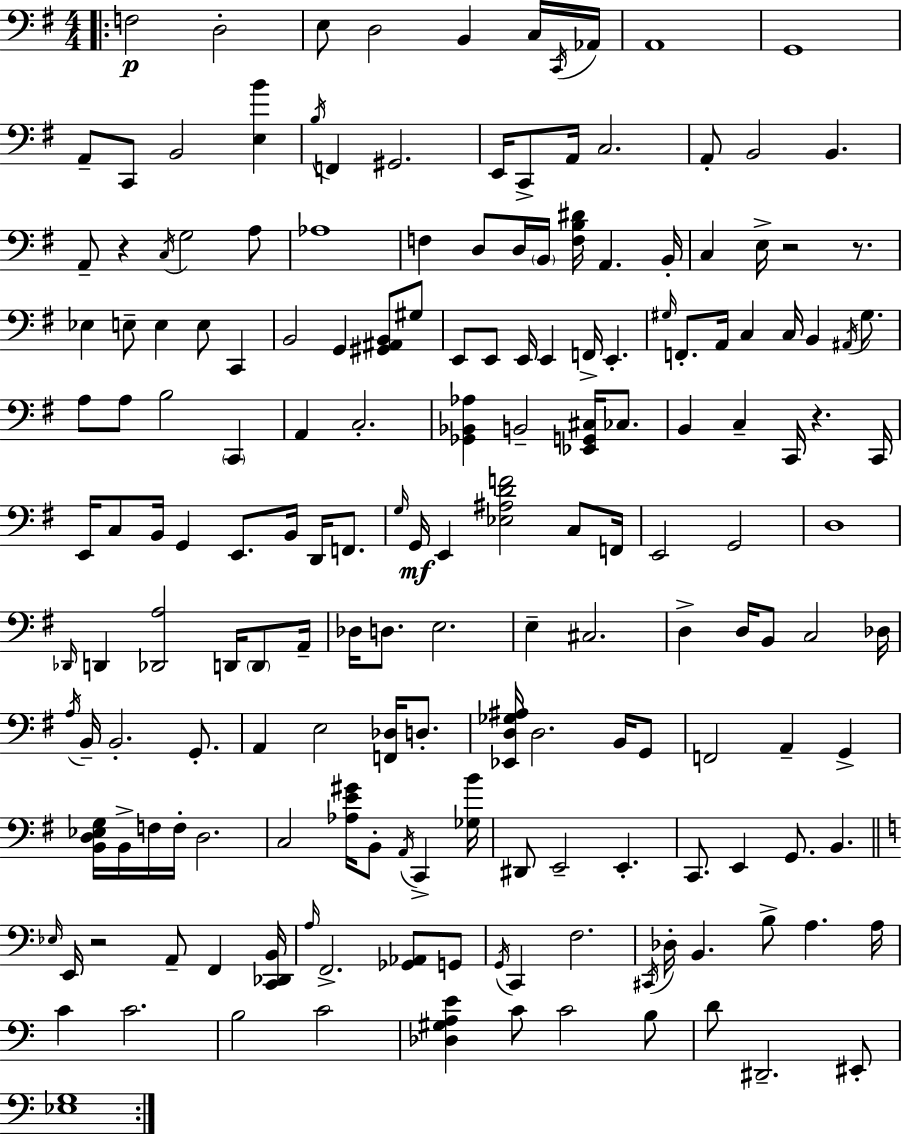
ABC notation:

X:1
T:
M:4/4
L:1/8
K:Em clef=bass
|: !p!=F,4 .D,4 | E, D,4 B,,2 C,/2 {/C,,/2} _A,,/2 | A,,8 | G,,8 |
!tenuto!A,, C,, B,,4 [E,B]2 | {/B,/2} =F,,2 ^G,,6 | E,,/2 !accent!C,, A,,/2 C,6 | .A,, B,,4 B,,3 |
!tenuto!A,, z2 {/C,/2} G,4 A, | _A,8 | =F,2 D, D,/2 B,,/2 [=F,B,^D]/2 A,,3 .B,,/2 | C,2 !accent!E,/2 z4 z3/2 |
_E,2 !tenuto!=E, =E,2 =E, C,,2 | B,,4 G,,2 [^G,,^A,,B,,] ^G, | E,, E,, E,,/2 E,,2 !accent!=F,,/2 .E,,3 | {^G,/2} .=F,,3/2 A,,/2 C,2 C,/2 B,,2 {/^A,,/2} ^G,3/2 |
A, A, B,4 C,,2 | A,,2 .C,6 | [_G,,_B,,_A,]2 !tenuto!=B,,4 [_E,,=G,,^C,]/2 _C,3/2 | B,,2 !tenuto!C,2 C,,/2 z3 C,,/2 |
E,,/2 C, B,,/2 G,,2 E,,3/2 B,,/2 D,,/2 =F,,3/2 | {G,/2} !mf!G,,/2 E,,2 [_E,^A,D=F]4 C, =F,,/2 | E,,4 G,,4 | D,8 |
{_D,,/2} =D,,2 [_D,,A,]4 =D,,/2 =D,, !tenuto!A,,/2 | _D,/2 =D,3/2 E,6 | !tenuto!E,2 ^C,6 | !accent!D,2 D,/2 B,, C,4 _D,/2 |
{/A,/2} !tenuto!B,,/2 .B,,6 .G,,3/2 | A,,2 E,4 [=F,,_D,]/2 .=D,3/2 | [_E,,D,_G,^A,]/2 D,6 B,,/2 =G,, | =F,,4 !tenuto!A,,2 !accent!G,,2 |
[B,,D,_E,G,]/2 !accent!B,,/2 =F,/2 .=F,/2 D,6 | C,4 [_A,E^G]/2 .B,, {/=A,,/2} !accent!C,,2 [_G,B]/2 | ^D,, !tenuto!E,,4 .E,,3 | C,,3/2 E,,2 G,,3/2 B,,3 ||
K:C clef=bass
{_E,/2} =E,,/2 z4 !tenuto!A,, F,,2 [C,,_D,,B,,]/2 | {A,/2} !accent!F,,6 [_G,,_A,,] =G,, | {/G,,/2} C,,2 F,6 | {/^C,,/2} ._D,/2 B,,3 !accent!B, A,3 A,/2 |
C2 C6 | B,4 C4 | [_D,^G,A,E]2 C C4 B, | D !tenuto!^D,,6 .^E,, |
[_E,G,]8 :|